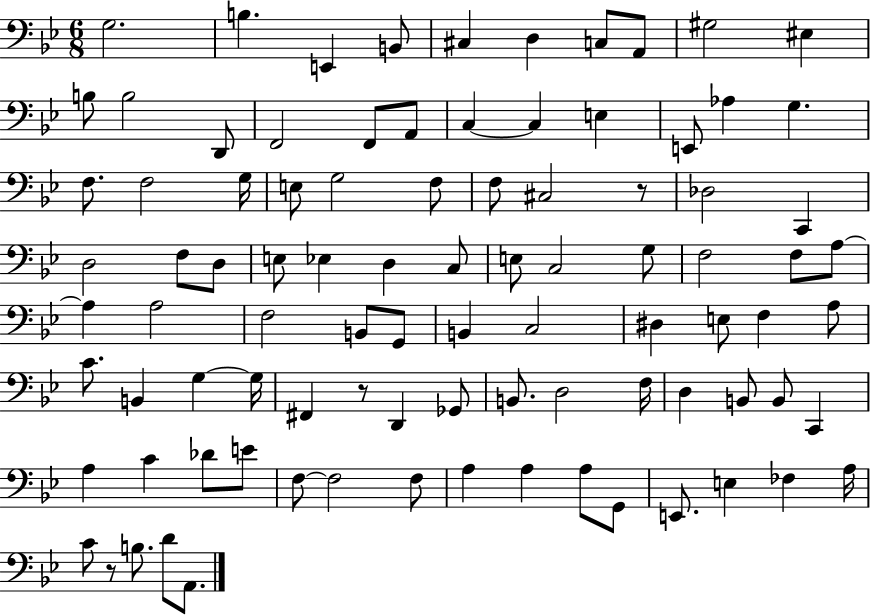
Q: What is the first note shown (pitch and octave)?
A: G3